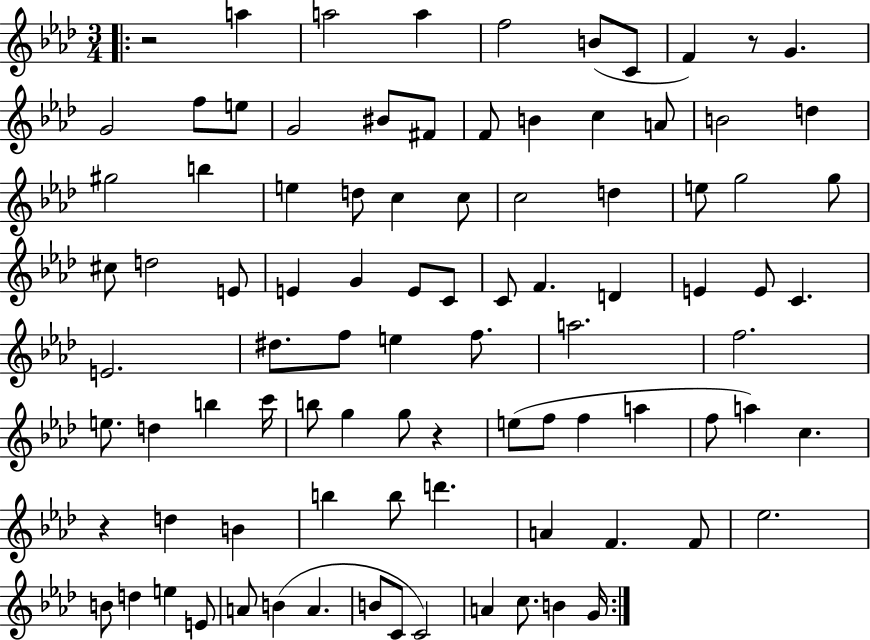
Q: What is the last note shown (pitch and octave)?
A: G4